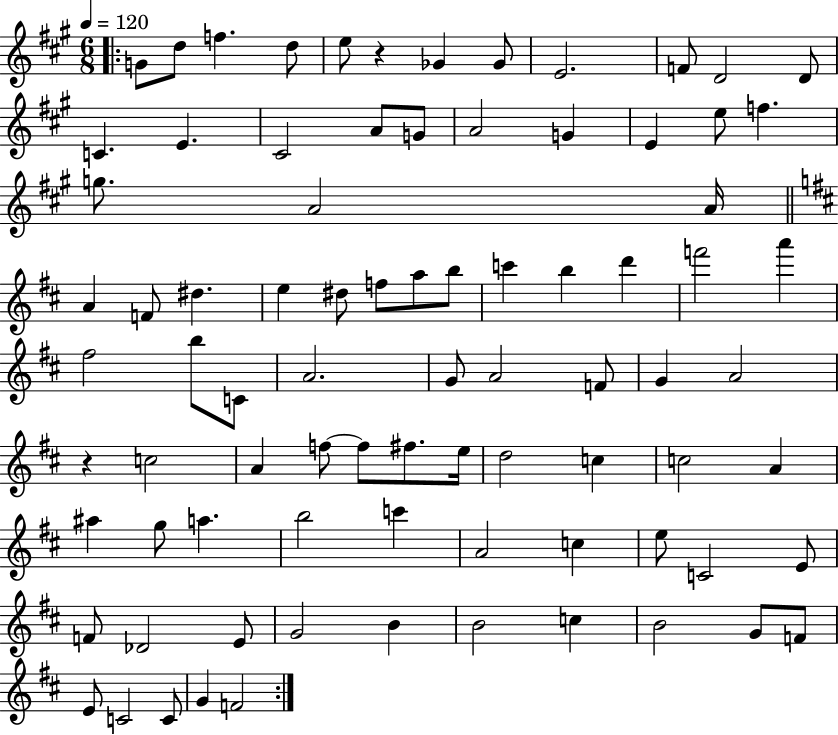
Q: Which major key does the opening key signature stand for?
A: A major